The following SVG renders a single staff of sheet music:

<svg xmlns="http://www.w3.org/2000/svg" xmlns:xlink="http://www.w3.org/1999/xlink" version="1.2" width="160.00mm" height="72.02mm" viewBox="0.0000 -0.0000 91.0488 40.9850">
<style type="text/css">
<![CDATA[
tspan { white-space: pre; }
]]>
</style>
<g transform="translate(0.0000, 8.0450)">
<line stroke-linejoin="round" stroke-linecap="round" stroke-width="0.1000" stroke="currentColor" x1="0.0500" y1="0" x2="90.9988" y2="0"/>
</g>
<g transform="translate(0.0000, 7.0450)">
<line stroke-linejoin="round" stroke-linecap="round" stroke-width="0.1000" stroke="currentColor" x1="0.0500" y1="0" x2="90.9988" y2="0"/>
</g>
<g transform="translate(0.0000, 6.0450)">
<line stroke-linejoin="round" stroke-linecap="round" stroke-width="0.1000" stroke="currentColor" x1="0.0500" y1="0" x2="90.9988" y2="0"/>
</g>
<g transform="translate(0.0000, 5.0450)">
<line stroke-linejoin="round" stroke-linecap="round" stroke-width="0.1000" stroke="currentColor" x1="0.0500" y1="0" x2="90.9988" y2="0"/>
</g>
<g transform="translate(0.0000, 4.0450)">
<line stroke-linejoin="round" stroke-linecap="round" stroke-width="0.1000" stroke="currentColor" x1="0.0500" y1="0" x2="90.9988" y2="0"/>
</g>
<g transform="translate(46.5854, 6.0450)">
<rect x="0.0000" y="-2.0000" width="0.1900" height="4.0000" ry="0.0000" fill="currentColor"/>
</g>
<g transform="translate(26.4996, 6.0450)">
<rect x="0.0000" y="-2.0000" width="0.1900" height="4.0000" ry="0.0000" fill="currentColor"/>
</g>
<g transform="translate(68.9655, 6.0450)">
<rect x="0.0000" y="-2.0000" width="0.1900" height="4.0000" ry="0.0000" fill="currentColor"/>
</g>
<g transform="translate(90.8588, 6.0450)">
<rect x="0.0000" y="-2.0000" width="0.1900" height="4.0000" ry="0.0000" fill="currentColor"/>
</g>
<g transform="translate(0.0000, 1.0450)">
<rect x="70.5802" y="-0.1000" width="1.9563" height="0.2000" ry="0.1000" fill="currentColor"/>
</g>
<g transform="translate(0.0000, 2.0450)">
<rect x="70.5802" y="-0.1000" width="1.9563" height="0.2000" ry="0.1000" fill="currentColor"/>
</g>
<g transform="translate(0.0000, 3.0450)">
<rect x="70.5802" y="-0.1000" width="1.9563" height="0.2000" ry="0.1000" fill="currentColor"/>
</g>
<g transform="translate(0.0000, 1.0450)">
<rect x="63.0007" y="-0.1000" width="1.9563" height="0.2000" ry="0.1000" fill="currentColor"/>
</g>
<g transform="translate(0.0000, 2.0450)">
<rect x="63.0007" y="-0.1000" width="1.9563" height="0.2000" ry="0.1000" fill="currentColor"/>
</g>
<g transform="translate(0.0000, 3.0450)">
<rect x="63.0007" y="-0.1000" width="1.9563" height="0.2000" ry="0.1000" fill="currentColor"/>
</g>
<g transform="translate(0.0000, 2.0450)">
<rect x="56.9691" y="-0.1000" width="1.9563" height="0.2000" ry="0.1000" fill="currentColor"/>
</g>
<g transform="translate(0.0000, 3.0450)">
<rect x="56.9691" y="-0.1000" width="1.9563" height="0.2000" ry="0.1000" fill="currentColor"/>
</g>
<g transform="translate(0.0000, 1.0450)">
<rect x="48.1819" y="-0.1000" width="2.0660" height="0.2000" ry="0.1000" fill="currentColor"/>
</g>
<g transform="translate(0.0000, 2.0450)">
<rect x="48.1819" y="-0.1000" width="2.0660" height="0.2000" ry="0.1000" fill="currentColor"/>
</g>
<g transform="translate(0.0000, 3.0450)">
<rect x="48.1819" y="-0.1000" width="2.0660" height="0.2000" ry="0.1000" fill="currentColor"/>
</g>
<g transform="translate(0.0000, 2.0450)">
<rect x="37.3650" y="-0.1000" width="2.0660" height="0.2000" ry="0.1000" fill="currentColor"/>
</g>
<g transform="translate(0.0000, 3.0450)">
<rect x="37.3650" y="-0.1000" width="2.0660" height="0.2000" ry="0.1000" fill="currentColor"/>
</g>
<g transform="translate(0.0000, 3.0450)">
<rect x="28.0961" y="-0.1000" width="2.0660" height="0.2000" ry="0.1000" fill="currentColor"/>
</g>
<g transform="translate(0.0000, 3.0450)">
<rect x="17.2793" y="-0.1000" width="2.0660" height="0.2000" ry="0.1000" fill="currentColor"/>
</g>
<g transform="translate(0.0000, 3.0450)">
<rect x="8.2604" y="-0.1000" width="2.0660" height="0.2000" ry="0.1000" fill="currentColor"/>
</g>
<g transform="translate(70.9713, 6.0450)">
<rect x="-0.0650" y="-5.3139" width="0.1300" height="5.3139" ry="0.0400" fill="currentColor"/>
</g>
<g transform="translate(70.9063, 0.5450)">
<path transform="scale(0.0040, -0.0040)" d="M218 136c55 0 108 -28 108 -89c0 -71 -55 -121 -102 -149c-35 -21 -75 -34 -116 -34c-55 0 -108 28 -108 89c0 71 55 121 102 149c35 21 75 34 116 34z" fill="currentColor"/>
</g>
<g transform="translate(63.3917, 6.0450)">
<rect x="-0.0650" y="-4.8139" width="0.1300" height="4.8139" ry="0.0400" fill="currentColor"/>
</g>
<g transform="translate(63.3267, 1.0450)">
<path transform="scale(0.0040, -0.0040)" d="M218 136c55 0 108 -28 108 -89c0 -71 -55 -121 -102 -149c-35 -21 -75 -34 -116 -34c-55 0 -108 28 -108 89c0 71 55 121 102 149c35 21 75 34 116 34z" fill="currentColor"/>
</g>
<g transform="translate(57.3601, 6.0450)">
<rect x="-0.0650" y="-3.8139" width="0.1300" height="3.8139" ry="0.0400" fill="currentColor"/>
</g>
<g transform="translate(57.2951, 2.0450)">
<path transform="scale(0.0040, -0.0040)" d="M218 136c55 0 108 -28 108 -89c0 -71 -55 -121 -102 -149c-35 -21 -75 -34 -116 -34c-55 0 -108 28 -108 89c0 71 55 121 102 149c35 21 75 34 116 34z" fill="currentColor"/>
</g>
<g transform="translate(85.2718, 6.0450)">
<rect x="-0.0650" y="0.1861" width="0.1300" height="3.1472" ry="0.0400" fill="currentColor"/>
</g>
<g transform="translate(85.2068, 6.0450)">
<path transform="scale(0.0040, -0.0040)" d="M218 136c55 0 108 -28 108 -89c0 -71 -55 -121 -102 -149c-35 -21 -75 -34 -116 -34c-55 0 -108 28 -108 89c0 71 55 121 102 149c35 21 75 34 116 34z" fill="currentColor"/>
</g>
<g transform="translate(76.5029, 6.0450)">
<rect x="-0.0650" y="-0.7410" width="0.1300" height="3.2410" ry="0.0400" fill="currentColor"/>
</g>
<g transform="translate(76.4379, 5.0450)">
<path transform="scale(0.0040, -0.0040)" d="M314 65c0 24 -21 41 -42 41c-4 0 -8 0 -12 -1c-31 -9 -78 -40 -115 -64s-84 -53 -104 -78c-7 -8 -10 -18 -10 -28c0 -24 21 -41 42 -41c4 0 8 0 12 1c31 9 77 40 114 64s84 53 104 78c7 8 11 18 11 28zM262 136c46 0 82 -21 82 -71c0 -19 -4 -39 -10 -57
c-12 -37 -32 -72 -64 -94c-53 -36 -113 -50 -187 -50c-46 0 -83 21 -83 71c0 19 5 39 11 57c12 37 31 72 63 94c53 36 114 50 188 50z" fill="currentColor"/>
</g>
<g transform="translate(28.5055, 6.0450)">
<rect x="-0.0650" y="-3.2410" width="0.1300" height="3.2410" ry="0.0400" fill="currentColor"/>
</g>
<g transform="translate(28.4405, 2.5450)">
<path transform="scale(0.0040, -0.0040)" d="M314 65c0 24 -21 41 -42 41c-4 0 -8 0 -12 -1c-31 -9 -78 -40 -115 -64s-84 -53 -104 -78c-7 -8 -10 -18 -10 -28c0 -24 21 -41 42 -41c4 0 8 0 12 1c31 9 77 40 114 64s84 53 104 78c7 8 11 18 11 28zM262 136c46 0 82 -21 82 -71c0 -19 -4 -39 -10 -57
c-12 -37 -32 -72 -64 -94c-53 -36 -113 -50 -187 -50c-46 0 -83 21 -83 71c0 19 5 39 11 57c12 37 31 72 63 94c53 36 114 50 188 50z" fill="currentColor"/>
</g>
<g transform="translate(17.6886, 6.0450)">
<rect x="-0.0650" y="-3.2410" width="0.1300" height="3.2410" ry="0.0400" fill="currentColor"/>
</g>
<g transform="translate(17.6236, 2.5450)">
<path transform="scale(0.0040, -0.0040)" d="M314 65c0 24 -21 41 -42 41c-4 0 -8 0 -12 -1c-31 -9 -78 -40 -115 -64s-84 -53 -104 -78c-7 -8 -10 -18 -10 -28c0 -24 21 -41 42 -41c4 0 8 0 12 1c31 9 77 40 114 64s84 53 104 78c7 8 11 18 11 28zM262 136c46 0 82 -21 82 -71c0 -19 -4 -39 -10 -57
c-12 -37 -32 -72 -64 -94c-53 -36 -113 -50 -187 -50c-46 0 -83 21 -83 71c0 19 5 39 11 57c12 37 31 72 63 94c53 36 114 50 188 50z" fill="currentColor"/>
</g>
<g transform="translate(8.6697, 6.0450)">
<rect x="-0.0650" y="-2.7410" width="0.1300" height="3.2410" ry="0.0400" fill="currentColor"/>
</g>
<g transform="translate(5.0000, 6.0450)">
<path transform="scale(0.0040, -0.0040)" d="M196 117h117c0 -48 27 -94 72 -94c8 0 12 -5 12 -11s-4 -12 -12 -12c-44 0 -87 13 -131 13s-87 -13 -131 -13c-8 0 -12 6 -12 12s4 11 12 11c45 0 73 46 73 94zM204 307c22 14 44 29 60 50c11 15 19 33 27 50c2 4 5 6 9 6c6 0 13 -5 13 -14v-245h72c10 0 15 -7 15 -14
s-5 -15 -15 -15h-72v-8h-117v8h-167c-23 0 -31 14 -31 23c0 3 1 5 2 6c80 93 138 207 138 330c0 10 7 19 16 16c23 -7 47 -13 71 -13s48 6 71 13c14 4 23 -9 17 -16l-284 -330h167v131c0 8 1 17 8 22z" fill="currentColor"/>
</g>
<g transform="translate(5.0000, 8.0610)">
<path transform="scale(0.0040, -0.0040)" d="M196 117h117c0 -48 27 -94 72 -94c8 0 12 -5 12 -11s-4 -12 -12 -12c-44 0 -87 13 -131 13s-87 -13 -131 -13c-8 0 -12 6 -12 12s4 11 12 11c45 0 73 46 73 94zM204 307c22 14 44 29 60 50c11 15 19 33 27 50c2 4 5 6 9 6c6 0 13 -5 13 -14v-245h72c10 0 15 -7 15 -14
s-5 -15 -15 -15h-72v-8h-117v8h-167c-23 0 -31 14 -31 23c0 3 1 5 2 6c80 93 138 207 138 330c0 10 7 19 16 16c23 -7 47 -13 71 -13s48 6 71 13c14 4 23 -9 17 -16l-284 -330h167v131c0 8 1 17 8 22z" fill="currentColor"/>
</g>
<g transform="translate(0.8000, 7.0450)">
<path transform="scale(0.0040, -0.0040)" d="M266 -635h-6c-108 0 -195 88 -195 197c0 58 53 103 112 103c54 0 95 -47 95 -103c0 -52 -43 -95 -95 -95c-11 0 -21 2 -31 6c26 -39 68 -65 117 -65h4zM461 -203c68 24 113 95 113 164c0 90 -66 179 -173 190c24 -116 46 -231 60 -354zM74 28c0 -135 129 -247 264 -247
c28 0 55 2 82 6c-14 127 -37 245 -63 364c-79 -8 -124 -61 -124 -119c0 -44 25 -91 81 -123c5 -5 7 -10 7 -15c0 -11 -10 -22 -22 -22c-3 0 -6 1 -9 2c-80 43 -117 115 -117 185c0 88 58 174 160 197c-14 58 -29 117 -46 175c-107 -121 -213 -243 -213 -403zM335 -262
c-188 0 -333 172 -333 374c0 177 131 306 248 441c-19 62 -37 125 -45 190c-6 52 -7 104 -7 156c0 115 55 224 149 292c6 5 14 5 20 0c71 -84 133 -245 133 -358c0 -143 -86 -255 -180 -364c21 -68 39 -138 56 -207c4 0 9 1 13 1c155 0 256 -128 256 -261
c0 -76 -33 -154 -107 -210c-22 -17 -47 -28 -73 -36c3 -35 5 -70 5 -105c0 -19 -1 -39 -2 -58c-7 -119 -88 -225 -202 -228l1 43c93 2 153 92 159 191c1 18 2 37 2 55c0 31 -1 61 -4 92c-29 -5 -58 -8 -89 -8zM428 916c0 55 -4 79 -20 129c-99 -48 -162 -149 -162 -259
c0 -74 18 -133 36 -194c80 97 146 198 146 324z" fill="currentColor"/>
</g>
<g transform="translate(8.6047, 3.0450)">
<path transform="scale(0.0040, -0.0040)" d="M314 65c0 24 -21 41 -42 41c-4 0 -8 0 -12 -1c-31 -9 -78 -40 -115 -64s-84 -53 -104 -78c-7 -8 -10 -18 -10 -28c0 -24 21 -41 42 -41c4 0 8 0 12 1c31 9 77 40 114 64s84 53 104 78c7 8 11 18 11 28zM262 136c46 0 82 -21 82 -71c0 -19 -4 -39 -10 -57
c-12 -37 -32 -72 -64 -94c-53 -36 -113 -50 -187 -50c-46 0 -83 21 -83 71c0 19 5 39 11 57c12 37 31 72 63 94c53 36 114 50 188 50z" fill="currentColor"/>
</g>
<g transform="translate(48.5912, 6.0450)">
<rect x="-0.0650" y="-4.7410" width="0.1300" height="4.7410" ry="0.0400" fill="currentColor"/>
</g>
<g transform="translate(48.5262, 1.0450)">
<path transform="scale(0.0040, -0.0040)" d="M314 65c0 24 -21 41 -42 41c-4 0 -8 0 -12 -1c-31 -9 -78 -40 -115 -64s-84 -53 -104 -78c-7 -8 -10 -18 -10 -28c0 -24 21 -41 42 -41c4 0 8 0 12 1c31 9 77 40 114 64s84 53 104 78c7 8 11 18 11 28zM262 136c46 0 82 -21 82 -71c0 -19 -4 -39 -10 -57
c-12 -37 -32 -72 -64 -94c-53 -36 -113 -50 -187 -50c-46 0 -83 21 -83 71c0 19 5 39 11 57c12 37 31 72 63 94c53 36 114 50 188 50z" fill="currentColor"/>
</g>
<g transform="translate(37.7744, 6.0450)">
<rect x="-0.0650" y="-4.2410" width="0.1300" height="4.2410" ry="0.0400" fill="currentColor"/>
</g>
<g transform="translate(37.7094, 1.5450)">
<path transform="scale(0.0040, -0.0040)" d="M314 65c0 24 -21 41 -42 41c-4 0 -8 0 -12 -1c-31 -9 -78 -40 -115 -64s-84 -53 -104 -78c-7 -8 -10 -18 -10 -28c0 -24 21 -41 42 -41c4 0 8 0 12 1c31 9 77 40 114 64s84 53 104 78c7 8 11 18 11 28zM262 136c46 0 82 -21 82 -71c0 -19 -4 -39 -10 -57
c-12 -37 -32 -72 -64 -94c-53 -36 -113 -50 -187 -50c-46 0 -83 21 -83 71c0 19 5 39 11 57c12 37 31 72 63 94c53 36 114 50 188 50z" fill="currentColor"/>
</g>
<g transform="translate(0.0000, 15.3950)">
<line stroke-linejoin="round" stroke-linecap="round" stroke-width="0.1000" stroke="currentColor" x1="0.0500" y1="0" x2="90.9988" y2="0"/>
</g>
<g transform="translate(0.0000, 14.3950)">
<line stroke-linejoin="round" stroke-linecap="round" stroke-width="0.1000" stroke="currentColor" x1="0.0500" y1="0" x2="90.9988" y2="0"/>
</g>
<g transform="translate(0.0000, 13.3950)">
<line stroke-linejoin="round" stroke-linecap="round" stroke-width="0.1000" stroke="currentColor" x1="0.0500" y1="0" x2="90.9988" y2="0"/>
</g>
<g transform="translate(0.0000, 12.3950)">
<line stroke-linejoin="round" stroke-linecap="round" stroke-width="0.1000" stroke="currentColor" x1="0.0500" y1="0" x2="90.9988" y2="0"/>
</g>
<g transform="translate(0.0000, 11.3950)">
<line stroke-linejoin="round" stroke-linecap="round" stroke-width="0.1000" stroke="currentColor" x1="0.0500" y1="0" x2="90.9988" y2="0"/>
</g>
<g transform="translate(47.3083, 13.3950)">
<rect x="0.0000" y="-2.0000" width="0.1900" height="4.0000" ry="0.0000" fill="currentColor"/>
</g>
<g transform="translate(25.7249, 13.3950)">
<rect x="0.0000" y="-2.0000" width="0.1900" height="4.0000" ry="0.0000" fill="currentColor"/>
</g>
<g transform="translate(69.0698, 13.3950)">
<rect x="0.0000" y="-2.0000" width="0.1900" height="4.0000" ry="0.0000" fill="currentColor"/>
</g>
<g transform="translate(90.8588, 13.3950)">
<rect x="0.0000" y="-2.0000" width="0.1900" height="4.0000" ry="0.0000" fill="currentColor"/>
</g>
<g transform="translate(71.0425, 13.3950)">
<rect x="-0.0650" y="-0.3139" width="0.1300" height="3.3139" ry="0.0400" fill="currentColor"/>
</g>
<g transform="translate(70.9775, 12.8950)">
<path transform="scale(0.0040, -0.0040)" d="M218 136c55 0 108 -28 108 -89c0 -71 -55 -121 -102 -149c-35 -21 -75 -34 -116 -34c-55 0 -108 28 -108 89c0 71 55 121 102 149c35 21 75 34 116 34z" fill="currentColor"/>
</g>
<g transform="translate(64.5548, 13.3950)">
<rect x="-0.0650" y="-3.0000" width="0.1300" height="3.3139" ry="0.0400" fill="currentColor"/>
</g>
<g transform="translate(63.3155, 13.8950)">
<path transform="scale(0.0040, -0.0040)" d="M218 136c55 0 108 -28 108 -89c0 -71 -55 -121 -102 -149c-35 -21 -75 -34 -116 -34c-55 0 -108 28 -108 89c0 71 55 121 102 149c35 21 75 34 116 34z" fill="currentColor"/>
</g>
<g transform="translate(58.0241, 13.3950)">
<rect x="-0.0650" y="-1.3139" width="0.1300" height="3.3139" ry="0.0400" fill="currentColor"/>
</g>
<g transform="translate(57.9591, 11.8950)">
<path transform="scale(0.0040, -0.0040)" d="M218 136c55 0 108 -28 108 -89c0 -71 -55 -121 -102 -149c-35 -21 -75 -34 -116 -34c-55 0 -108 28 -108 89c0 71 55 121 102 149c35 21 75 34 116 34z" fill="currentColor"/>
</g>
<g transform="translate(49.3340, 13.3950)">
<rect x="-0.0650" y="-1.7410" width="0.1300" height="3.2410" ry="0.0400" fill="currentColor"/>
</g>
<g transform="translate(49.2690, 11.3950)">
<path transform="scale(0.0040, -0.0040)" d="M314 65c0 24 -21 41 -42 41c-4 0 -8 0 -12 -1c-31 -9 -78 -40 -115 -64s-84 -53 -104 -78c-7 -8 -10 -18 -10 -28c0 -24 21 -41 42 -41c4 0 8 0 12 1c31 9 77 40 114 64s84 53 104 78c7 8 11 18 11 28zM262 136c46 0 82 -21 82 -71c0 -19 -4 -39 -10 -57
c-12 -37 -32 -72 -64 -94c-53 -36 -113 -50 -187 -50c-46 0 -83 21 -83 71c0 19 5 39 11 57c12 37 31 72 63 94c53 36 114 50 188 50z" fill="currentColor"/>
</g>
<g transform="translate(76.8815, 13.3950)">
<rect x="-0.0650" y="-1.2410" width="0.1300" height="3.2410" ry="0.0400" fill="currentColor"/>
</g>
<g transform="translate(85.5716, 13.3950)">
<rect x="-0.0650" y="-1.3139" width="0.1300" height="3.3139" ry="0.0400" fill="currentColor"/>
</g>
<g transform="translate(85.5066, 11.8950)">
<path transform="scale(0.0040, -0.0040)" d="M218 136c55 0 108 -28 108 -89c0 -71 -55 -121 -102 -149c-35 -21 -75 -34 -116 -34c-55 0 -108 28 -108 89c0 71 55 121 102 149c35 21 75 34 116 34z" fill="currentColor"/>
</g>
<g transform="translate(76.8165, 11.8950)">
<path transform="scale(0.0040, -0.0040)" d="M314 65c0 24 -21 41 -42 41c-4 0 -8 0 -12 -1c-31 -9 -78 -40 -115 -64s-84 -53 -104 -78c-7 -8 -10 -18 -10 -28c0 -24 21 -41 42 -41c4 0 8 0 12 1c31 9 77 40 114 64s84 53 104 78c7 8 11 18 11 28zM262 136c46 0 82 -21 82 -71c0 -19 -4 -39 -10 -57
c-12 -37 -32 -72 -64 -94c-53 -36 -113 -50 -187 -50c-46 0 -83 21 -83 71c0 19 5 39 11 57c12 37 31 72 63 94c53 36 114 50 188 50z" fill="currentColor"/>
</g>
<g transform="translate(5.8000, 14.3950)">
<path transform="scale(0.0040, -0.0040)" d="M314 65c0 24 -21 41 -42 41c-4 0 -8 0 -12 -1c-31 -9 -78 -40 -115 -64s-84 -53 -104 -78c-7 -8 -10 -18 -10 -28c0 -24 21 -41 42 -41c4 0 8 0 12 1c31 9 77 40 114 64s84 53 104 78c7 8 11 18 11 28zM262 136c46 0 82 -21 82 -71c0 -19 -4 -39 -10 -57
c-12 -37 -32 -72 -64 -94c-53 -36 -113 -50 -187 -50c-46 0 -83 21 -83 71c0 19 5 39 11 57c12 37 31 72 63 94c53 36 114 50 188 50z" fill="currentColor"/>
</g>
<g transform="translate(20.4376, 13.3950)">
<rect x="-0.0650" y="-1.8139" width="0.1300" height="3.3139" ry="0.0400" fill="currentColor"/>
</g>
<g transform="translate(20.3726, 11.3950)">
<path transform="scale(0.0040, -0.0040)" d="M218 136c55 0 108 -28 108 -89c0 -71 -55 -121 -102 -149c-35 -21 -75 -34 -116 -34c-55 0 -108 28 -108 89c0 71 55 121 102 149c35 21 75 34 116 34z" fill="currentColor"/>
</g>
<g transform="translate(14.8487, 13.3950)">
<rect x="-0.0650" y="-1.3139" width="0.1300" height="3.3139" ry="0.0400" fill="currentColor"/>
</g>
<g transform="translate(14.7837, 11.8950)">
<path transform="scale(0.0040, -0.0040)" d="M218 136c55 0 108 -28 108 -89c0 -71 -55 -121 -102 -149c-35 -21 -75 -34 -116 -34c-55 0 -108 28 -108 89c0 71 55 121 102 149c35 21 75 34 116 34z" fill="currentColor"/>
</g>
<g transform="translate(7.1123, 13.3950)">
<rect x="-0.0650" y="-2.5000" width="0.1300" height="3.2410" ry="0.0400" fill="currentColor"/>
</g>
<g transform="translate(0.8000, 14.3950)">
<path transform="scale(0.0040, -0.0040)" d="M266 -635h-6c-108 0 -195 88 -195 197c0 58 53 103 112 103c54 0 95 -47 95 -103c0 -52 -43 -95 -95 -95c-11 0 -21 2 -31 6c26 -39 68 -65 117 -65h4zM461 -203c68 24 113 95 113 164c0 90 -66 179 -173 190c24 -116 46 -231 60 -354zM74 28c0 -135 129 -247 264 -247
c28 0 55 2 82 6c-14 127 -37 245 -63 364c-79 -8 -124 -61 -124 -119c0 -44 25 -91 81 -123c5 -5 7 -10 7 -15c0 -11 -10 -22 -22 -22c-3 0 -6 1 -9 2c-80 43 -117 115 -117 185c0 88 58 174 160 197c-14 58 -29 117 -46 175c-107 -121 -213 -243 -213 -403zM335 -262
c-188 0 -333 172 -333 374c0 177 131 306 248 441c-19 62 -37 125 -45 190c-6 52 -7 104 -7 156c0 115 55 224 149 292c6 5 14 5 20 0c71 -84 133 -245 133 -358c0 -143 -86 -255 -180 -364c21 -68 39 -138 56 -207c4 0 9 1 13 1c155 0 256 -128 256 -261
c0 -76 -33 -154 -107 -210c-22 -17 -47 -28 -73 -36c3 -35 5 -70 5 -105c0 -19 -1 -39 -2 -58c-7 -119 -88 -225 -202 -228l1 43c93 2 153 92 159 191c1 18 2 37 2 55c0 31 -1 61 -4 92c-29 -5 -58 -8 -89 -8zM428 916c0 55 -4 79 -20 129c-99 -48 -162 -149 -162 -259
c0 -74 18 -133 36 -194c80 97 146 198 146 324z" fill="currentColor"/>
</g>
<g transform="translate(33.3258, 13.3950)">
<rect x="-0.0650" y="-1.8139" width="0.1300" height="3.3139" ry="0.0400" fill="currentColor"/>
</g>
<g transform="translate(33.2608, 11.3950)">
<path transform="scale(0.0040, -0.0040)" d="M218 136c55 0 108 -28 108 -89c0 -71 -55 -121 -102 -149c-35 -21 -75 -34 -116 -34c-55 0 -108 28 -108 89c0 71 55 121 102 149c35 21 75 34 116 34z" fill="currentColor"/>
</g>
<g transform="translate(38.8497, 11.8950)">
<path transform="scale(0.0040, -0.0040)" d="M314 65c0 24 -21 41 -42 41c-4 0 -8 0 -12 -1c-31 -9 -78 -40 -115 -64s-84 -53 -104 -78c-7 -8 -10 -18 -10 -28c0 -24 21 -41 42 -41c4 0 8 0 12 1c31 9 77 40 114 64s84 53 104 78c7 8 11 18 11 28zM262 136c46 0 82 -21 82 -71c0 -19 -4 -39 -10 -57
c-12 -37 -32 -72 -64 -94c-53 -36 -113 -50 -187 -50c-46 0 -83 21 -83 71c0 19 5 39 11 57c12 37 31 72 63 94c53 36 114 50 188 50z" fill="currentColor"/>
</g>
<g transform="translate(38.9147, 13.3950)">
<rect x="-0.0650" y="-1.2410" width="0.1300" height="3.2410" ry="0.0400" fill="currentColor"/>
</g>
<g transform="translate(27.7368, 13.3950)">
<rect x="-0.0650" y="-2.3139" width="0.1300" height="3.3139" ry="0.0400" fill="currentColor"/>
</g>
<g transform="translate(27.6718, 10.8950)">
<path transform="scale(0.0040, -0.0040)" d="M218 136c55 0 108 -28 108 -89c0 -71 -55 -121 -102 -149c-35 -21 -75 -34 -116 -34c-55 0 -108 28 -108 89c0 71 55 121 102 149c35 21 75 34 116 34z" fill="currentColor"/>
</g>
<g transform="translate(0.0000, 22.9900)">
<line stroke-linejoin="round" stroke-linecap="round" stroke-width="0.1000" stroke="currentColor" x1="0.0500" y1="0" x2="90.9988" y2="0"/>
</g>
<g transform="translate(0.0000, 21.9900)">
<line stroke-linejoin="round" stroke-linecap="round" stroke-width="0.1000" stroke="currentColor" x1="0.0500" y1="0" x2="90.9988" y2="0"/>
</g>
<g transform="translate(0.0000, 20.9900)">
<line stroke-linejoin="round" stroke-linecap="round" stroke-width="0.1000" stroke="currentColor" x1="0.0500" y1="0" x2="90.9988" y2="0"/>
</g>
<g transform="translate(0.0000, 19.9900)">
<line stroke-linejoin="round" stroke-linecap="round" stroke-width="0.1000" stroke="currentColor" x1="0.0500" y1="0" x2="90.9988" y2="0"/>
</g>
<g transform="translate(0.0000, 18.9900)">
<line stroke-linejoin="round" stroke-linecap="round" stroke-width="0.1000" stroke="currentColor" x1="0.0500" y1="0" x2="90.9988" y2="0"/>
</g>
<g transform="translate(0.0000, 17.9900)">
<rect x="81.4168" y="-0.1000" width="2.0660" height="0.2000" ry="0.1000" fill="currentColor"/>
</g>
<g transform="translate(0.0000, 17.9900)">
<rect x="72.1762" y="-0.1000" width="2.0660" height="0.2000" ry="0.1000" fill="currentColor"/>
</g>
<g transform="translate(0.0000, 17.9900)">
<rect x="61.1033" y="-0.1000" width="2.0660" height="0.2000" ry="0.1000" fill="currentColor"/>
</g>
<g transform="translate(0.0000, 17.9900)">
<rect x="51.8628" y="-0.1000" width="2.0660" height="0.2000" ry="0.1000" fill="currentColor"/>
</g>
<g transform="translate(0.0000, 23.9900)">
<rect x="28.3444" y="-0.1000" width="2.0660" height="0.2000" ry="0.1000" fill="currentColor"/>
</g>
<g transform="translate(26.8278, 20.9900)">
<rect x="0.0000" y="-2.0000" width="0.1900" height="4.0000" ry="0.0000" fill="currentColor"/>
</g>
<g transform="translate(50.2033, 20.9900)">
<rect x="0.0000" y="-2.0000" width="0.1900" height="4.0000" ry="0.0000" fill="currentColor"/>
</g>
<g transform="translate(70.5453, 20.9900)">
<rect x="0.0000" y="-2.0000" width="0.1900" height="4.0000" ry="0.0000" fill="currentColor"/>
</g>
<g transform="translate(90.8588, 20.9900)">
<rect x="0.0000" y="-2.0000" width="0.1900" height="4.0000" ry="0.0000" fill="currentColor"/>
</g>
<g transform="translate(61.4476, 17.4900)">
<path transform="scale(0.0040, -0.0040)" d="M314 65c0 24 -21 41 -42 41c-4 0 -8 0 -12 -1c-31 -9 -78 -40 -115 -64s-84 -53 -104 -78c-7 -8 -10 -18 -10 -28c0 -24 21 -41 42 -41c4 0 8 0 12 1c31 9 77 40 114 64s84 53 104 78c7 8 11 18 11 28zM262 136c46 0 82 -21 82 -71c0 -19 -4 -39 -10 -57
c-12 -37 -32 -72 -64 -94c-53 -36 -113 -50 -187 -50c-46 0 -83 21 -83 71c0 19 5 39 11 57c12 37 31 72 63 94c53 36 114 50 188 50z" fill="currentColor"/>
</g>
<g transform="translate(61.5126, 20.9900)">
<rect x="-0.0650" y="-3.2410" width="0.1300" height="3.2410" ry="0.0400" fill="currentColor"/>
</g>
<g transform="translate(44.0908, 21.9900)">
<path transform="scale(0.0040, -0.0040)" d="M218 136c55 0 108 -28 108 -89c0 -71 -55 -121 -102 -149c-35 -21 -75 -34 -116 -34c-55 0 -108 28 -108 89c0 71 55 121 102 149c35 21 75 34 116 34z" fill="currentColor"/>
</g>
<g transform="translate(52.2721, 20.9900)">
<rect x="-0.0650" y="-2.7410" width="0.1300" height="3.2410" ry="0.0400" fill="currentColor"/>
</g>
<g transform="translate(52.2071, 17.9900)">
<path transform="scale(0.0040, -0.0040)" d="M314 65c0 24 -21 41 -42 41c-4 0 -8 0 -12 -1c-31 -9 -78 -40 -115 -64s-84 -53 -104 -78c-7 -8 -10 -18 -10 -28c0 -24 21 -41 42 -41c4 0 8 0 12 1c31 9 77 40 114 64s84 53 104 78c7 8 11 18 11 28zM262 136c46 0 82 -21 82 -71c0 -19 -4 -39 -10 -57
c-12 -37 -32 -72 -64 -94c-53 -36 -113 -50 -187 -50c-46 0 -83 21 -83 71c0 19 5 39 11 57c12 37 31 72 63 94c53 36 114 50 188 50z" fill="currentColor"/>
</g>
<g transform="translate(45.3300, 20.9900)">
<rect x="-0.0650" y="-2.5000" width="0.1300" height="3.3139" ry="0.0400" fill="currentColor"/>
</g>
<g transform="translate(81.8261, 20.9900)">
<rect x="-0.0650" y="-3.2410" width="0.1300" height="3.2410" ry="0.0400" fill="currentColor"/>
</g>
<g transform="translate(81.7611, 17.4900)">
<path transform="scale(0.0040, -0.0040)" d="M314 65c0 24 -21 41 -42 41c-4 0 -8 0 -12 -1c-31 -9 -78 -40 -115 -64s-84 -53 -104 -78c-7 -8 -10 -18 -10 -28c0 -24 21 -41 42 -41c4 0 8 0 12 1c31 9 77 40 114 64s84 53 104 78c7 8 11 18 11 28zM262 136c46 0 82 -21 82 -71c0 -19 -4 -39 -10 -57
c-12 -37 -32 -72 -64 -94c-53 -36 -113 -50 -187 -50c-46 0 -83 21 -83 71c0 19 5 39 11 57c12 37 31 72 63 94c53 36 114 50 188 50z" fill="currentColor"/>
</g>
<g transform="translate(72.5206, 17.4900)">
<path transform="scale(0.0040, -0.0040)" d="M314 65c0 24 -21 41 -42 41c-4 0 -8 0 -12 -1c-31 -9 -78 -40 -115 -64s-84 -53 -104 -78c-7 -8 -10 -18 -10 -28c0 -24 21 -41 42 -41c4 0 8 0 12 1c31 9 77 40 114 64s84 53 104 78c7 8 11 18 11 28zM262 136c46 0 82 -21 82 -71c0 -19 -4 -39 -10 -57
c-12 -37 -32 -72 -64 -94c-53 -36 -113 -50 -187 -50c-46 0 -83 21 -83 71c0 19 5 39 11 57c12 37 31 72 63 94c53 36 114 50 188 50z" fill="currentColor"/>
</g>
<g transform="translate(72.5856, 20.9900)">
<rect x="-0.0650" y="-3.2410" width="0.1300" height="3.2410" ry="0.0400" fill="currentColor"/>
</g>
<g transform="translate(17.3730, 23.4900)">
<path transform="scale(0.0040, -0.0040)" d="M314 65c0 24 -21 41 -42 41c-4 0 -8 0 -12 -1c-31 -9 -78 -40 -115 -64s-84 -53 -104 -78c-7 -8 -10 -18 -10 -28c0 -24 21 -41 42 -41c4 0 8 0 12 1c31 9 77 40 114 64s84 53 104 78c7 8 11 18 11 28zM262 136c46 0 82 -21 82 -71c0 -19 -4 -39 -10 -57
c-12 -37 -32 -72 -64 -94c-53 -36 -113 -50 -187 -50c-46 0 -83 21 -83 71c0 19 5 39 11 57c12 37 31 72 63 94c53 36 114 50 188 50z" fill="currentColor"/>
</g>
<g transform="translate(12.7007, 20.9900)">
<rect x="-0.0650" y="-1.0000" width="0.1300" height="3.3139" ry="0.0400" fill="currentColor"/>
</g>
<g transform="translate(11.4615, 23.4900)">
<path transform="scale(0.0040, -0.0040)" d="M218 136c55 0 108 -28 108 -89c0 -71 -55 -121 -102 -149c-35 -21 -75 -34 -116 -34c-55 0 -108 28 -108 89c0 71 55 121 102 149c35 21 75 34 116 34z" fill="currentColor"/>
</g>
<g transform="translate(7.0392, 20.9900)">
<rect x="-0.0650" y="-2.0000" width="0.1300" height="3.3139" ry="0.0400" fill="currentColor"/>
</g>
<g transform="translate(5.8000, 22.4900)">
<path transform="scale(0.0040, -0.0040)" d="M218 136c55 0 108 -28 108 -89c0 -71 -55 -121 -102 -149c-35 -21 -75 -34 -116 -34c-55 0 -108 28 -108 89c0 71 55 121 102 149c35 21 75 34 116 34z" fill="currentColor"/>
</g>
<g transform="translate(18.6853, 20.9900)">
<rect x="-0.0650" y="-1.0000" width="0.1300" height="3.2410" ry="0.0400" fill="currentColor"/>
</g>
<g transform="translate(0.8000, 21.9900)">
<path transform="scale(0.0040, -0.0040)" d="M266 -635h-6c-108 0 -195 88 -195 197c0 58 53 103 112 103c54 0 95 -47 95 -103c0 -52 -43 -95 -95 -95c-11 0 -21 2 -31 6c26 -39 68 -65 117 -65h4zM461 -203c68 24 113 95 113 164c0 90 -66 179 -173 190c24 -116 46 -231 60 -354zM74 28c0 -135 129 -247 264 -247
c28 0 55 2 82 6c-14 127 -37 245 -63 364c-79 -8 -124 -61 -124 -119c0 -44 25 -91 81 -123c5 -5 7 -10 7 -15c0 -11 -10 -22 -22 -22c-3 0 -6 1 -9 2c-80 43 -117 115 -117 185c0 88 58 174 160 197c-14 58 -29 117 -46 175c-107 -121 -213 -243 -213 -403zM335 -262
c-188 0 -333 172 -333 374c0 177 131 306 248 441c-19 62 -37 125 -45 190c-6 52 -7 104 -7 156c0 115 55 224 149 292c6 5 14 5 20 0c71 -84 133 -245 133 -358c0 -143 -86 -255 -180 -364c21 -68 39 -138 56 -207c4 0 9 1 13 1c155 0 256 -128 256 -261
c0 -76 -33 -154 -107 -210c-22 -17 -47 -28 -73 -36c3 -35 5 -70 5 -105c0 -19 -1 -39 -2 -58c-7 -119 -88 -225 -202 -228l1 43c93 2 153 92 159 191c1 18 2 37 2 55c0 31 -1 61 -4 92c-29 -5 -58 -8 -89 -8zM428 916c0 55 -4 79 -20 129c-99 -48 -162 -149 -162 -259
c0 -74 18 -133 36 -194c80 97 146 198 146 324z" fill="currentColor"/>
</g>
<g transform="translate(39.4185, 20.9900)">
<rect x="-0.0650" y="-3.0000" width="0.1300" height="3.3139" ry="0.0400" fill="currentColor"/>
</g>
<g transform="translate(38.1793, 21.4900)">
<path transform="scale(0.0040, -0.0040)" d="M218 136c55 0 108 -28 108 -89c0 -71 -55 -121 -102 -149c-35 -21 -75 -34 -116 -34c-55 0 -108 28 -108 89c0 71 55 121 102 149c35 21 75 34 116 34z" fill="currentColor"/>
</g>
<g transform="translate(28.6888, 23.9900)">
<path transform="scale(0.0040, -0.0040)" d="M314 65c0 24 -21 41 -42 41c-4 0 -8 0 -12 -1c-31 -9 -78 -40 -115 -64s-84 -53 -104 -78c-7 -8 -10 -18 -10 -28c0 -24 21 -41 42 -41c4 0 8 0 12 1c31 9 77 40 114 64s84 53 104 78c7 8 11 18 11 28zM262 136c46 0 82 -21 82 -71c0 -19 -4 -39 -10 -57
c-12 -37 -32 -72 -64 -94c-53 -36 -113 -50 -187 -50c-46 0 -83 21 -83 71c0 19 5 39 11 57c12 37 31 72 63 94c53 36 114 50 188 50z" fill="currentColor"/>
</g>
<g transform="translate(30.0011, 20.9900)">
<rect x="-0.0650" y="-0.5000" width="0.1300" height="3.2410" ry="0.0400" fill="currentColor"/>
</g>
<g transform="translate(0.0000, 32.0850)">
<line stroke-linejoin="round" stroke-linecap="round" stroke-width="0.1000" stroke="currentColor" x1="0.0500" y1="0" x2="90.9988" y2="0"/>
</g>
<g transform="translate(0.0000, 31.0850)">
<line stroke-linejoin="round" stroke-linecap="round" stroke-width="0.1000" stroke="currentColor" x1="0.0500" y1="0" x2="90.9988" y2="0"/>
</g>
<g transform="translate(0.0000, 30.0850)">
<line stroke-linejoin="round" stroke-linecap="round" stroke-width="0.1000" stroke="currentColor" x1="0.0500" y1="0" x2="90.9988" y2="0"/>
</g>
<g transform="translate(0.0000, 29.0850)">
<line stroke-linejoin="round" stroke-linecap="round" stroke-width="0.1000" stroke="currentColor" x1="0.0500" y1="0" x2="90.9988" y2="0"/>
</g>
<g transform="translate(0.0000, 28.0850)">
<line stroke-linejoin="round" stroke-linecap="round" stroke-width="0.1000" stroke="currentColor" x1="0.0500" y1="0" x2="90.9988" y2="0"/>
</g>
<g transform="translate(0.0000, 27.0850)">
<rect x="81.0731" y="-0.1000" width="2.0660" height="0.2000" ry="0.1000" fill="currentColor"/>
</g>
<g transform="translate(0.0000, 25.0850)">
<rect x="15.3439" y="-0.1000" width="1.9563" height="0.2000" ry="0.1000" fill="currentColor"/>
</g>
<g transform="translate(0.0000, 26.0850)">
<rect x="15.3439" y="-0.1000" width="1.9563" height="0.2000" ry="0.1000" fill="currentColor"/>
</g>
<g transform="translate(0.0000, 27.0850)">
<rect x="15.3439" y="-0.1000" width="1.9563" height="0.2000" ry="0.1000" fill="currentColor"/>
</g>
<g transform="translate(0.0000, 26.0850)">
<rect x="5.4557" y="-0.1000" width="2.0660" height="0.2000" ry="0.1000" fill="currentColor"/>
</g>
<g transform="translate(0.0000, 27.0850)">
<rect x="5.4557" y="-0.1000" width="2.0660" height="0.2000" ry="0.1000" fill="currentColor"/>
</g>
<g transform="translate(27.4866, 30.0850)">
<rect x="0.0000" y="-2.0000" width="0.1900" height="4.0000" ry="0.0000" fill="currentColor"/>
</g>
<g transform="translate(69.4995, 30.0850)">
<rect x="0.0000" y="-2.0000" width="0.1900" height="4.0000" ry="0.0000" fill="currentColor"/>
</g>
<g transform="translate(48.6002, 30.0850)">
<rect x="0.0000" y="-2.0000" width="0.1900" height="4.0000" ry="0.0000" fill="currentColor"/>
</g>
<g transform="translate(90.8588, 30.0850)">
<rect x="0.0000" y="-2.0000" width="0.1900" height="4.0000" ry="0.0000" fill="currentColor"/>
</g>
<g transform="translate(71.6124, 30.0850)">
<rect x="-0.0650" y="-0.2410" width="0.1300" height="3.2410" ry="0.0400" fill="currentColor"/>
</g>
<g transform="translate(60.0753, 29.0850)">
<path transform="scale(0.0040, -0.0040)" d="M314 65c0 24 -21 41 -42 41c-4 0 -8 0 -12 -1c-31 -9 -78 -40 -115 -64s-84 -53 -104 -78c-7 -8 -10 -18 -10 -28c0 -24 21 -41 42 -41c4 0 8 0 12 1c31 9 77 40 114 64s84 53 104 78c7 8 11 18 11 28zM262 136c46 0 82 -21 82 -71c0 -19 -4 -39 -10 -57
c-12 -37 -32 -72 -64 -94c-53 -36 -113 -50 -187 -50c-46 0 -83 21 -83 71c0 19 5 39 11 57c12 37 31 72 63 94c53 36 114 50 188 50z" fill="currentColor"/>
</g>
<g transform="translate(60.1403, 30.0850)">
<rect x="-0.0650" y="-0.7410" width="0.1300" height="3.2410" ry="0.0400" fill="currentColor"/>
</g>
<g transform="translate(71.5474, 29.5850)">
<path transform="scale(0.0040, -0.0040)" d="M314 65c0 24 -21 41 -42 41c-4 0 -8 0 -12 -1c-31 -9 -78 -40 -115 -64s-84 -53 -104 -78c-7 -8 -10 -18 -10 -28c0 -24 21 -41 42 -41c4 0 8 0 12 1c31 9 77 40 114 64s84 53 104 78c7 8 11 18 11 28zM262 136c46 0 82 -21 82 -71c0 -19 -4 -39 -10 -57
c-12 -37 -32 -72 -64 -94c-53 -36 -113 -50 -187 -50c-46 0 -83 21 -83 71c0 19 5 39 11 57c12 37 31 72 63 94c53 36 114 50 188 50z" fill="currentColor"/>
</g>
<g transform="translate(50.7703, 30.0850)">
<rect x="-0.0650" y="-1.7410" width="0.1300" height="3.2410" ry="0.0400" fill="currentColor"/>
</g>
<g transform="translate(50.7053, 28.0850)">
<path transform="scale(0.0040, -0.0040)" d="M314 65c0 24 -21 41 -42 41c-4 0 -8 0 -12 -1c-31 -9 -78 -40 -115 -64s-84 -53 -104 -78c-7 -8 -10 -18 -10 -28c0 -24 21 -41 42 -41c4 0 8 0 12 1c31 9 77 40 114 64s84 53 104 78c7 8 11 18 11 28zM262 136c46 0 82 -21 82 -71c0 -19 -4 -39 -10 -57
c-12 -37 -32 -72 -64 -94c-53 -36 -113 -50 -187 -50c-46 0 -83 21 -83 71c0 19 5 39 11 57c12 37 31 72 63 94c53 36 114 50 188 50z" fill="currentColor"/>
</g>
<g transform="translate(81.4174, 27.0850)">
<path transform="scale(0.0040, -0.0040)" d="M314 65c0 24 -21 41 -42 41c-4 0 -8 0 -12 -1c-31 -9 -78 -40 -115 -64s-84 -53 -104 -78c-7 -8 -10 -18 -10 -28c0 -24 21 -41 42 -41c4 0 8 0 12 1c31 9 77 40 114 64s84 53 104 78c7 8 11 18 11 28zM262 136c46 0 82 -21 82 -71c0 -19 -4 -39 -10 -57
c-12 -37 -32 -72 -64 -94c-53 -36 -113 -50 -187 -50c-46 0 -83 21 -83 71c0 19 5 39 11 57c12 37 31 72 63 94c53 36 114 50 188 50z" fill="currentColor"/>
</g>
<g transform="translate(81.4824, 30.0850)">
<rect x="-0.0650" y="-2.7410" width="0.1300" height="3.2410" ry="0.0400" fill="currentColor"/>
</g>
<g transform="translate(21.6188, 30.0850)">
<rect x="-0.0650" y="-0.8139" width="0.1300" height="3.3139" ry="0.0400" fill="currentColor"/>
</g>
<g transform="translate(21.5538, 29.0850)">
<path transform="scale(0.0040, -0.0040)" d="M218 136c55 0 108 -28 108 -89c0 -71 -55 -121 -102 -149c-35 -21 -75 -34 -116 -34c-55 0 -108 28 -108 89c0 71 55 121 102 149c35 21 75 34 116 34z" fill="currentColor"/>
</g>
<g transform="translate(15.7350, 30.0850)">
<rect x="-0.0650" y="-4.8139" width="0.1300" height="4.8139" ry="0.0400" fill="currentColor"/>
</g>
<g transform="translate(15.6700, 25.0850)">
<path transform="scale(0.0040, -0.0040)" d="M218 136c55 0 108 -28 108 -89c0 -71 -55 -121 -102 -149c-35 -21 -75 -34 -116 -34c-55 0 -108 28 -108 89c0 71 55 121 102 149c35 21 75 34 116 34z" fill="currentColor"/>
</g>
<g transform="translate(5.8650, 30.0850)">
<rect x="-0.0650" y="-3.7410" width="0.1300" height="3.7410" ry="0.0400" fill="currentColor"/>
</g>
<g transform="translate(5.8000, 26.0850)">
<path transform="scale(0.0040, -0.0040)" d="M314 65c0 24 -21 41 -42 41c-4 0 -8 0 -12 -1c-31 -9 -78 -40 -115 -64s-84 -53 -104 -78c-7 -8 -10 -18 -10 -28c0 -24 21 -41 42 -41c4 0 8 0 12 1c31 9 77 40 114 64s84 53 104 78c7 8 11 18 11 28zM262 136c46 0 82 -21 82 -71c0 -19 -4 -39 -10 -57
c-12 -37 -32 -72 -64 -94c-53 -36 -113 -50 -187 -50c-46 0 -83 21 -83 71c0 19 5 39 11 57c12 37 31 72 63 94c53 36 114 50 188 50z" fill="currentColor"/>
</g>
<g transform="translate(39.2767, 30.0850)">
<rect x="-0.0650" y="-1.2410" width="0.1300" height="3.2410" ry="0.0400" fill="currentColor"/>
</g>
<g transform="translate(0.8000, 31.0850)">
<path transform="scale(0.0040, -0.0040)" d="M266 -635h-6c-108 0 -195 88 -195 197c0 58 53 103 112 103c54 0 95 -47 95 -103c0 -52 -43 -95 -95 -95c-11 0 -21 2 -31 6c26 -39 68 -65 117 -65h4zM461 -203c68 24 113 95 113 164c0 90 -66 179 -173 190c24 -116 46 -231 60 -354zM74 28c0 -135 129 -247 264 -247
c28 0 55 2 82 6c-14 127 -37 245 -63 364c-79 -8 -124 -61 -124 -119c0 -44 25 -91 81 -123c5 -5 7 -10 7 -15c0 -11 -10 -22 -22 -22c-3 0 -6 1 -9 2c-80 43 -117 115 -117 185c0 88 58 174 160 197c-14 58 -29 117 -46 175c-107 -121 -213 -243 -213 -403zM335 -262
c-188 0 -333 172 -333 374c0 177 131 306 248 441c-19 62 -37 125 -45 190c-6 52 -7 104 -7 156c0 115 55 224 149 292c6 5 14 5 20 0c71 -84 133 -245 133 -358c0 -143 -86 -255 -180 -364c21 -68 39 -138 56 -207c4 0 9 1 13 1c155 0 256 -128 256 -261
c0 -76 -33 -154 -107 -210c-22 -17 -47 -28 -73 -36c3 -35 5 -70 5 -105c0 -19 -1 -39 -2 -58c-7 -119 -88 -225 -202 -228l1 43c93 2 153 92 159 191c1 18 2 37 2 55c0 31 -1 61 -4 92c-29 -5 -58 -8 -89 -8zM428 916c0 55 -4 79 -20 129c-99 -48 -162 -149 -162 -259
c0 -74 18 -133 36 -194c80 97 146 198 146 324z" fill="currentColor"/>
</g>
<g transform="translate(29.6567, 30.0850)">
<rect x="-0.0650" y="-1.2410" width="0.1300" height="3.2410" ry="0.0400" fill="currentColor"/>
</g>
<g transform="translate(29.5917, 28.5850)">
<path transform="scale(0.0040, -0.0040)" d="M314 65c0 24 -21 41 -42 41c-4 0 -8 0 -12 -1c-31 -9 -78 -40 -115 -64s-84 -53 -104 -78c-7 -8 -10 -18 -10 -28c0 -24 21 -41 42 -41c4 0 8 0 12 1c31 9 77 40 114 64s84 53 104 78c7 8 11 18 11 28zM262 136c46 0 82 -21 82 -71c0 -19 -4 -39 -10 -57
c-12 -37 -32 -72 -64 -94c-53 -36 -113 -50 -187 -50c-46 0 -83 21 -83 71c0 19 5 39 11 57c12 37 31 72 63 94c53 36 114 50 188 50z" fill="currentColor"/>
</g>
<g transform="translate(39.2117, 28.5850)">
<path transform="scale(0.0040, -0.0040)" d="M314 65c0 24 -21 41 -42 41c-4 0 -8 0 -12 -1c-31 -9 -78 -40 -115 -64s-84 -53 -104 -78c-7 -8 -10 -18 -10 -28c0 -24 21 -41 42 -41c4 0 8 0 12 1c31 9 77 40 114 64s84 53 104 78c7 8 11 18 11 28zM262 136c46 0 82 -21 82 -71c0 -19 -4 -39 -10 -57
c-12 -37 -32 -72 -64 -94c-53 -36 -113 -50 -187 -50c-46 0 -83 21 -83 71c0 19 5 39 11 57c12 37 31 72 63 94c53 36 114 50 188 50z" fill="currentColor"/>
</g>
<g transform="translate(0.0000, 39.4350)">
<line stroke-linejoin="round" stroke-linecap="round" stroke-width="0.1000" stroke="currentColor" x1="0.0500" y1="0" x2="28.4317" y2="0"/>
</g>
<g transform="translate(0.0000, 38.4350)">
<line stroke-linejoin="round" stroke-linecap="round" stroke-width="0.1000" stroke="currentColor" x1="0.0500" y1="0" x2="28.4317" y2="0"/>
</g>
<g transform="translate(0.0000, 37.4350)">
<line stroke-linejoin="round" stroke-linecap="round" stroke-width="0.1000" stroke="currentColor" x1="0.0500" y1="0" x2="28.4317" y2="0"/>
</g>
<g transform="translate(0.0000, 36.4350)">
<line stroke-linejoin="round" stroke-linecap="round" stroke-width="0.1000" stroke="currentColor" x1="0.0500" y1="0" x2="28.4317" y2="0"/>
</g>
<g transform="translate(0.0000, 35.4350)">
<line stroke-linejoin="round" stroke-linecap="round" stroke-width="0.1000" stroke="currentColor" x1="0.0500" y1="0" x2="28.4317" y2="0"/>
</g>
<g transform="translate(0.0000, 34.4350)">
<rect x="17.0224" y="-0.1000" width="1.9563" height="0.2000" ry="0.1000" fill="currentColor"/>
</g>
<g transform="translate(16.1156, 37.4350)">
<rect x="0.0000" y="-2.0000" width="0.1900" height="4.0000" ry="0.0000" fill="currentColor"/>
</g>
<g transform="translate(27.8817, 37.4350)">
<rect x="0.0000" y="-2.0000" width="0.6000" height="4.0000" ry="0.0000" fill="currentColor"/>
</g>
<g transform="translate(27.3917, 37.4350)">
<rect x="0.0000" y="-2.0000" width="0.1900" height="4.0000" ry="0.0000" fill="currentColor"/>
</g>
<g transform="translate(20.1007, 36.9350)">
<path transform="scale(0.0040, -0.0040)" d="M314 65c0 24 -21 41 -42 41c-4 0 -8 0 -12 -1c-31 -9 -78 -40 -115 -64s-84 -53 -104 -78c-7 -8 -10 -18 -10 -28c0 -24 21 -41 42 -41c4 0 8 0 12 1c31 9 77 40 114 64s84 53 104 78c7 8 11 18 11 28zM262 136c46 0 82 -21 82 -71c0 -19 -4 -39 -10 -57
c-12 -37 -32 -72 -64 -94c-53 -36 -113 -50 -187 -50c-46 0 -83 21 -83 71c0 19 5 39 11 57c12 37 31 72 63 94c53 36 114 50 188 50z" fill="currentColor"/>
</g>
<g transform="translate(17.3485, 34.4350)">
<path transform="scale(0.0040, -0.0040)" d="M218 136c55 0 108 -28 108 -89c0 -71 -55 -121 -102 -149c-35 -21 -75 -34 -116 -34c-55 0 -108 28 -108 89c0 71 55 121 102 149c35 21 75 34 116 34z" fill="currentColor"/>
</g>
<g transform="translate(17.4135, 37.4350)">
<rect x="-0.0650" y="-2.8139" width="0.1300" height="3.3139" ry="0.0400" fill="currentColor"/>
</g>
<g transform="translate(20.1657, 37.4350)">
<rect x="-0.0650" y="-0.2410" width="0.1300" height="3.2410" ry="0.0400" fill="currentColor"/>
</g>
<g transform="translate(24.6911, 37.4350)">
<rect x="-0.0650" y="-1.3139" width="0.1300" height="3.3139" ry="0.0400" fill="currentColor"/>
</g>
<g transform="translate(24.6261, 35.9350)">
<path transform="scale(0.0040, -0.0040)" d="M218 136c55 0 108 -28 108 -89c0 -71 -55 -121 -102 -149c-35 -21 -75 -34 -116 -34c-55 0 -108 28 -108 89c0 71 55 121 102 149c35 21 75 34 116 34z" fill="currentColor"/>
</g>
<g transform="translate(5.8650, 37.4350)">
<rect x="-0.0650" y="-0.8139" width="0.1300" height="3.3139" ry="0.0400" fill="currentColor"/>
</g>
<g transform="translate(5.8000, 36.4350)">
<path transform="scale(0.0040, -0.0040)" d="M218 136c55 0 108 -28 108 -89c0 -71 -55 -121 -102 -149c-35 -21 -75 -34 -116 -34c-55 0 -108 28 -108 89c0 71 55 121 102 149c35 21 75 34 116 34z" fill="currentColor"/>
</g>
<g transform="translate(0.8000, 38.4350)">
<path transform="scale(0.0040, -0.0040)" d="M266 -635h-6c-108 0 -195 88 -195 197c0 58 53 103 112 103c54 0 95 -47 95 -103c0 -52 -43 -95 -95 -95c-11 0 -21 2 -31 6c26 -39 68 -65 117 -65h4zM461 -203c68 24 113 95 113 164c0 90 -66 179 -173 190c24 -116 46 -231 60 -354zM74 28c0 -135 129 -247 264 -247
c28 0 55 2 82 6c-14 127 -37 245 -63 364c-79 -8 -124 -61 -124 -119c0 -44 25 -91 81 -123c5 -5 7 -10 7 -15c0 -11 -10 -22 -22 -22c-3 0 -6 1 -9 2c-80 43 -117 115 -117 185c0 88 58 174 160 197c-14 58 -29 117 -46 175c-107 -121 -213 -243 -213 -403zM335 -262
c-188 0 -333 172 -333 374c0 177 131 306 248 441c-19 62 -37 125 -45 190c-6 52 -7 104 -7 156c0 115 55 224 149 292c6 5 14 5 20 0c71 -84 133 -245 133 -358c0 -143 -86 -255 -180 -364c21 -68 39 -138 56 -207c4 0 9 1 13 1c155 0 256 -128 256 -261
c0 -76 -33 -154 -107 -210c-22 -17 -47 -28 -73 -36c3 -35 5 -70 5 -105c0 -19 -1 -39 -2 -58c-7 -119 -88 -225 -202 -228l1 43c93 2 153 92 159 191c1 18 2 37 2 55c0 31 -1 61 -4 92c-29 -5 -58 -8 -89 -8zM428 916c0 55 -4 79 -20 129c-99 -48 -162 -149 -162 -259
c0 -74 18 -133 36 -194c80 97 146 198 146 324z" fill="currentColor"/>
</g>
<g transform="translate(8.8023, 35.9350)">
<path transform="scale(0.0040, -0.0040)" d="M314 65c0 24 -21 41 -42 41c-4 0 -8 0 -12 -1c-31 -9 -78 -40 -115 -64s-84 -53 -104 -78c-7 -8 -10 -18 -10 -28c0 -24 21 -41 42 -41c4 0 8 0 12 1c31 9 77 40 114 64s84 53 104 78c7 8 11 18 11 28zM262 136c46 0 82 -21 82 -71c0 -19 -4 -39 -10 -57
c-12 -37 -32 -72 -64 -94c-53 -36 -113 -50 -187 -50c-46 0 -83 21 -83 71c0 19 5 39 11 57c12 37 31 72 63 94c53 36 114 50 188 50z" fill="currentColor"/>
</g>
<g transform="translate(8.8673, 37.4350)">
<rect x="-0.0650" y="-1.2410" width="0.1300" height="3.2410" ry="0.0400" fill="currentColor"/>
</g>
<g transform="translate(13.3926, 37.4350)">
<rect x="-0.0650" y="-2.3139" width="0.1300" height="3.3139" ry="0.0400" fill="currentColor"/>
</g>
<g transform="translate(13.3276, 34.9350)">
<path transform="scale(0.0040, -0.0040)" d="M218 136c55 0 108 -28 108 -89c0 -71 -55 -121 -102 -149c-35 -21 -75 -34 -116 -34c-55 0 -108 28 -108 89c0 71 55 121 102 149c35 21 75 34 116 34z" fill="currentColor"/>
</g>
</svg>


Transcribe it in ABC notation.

X:1
T:
M:4/4
L:1/8
K:C
a4 b4 | b4 d'4 | e'4 c'2 e'2 | f'2 d4 B2 |
G4 e2 f2 | g2 f2 e4 | f4 e2 A2 | c2 e4 e2 |
F2 D2 D4 | C4 A2 G2 | a4 b4 | b4 b4 |
c'4 e'2 d2 | e4 e4 | f4 d4 | c4 a4 |
d2 e4 g2 | a2 c4 e2 |]